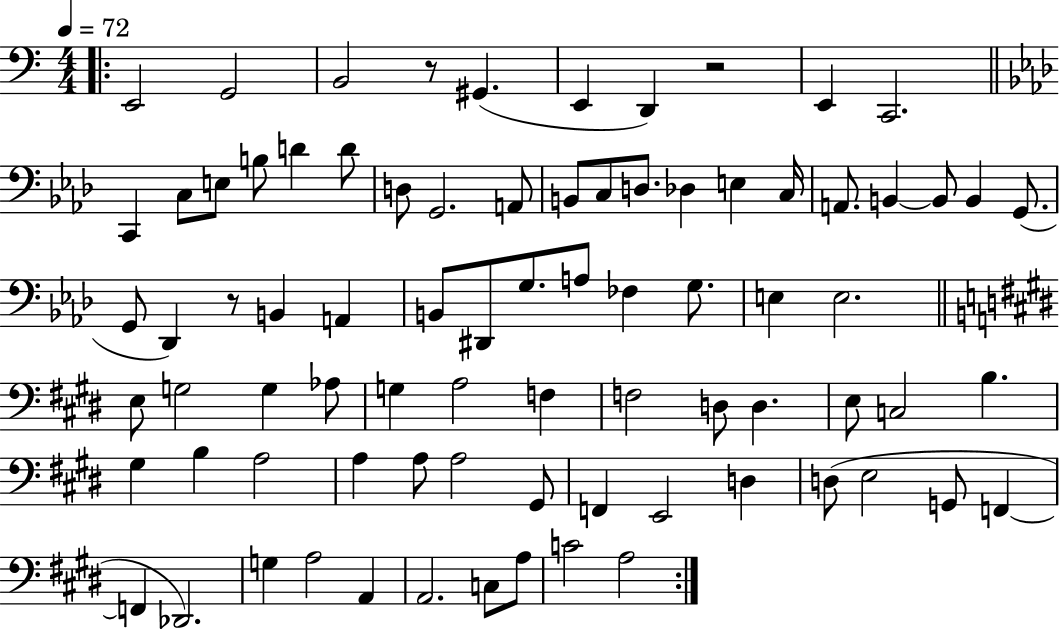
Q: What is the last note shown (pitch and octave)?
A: A3